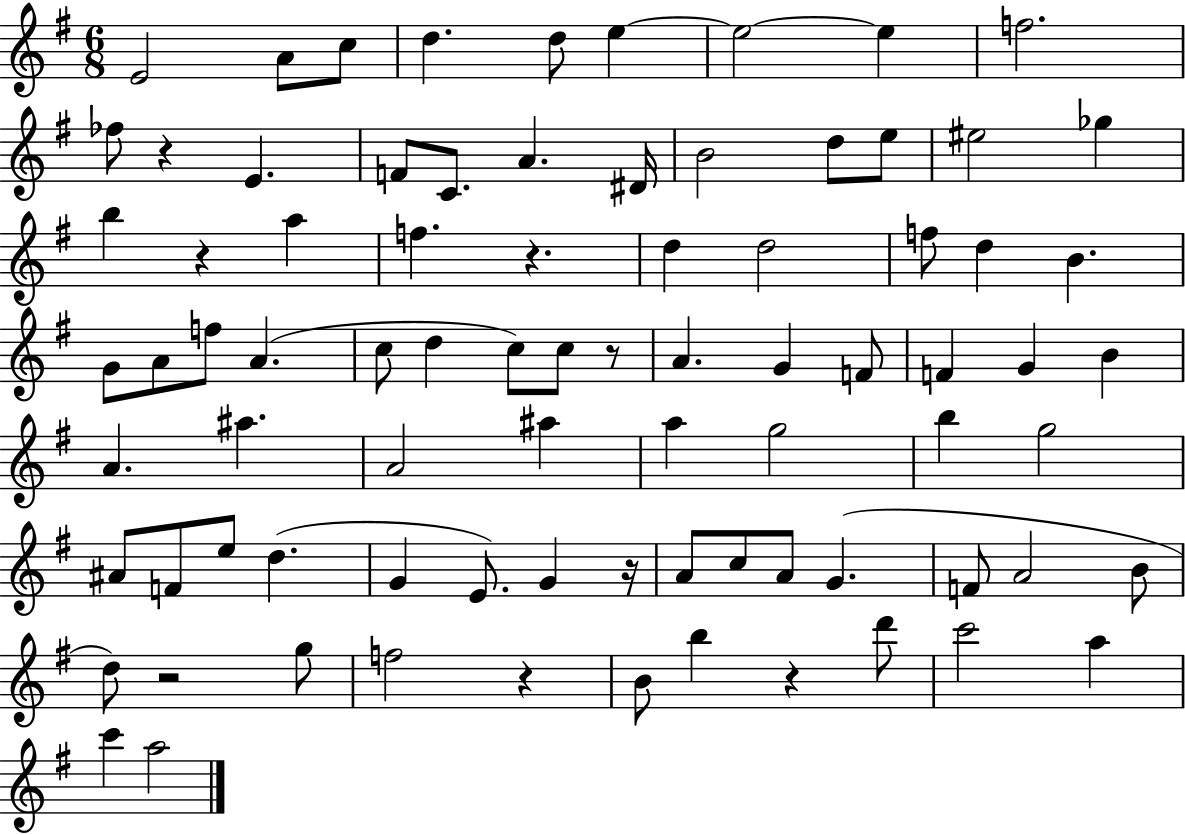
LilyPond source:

{
  \clef treble
  \numericTimeSignature
  \time 6/8
  \key g \major
  e'2 a'8 c''8 | d''4. d''8 e''4~ | e''2~ e''4 | f''2. | \break fes''8 r4 e'4. | f'8 c'8. a'4. dis'16 | b'2 d''8 e''8 | eis''2 ges''4 | \break b''4 r4 a''4 | f''4. r4. | d''4 d''2 | f''8 d''4 b'4. | \break g'8 a'8 f''8 a'4.( | c''8 d''4 c''8) c''8 r8 | a'4. g'4 f'8 | f'4 g'4 b'4 | \break a'4. ais''4. | a'2 ais''4 | a''4 g''2 | b''4 g''2 | \break ais'8 f'8 e''8 d''4.( | g'4 e'8.) g'4 r16 | a'8 c''8 a'8 g'4.( | f'8 a'2 b'8 | \break d''8) r2 g''8 | f''2 r4 | b'8 b''4 r4 d'''8 | c'''2 a''4 | \break c'''4 a''2 | \bar "|."
}